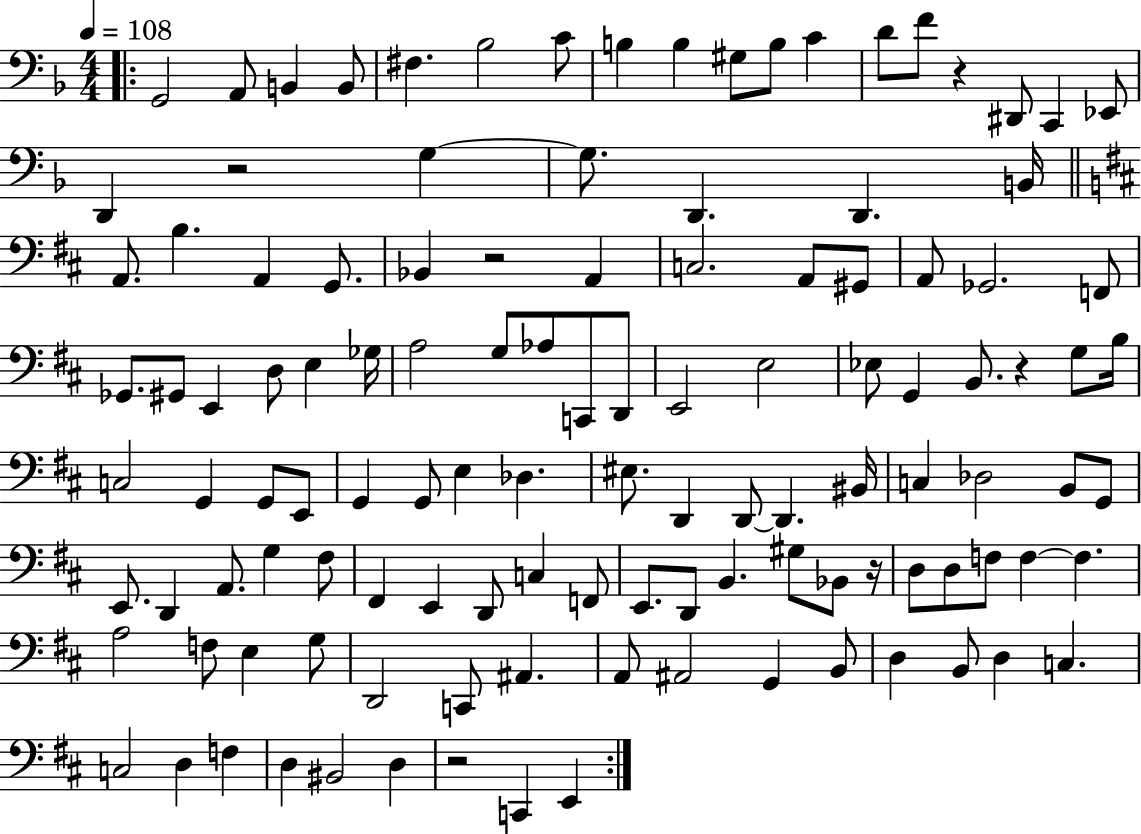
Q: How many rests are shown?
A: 6